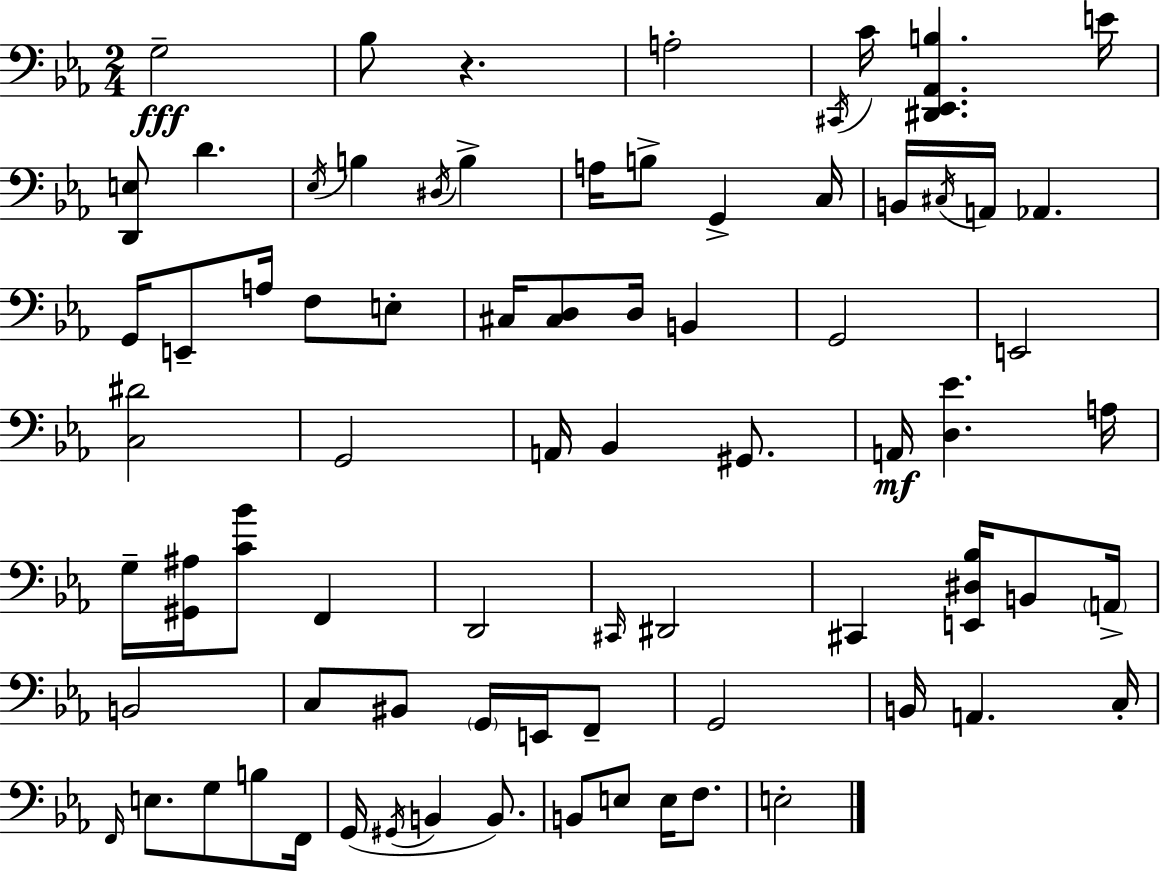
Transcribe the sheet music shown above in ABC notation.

X:1
T:
M:2/4
L:1/8
K:Cm clef=bass
!fff!!tenuto!G,4 | B, z3 | .=A,4 | {/^C,,/2} =C/2 [^D,,E,,A,,=B,]3 =E/2 |
[D,,=E,] D3 | {/E,/2} =B,2 {/^D,/2} !accent!=B,2 | =A,/2 !accent!=B, !accent!G,,2 C,/2 | =B,,/2 {/^C,/2} =A,,/2 _A,,3 |
G,,/2 !tenuto!=E,, =A,/2 F, .=E, | ^C,/2 [^C,D,] D,/2 =B,,2 | G,,4 | =E,,4 |
[C,^D]4 | G,,4 | =A,,/2 B,,2 ^G,,3/2 | !mf!=A,,/2 [D,E]3 =A,/2 |
!tenuto!G,/2 [^G,,^A,]/2 [CB] F,,2 | D,,4 | {^C,,/2} ^D,,4 | ^C,,2 [=E,,^D,B,]/2 =B,, !accent!=A,,/2 |
=B,,4 | C, ^B,, G,,/2 =E,,/2 !tenuto!F,, | G,,4 | =B,,/2 =A,,3 .C,/2 |
{F,,/2} =E,3/2 G, =B, F,,/2 | (G,,/2 {/^G,,/2} =B,,2 =B,,3/2) | =B,, =E, =E,/2 F,3/2 | .=E,4 |]